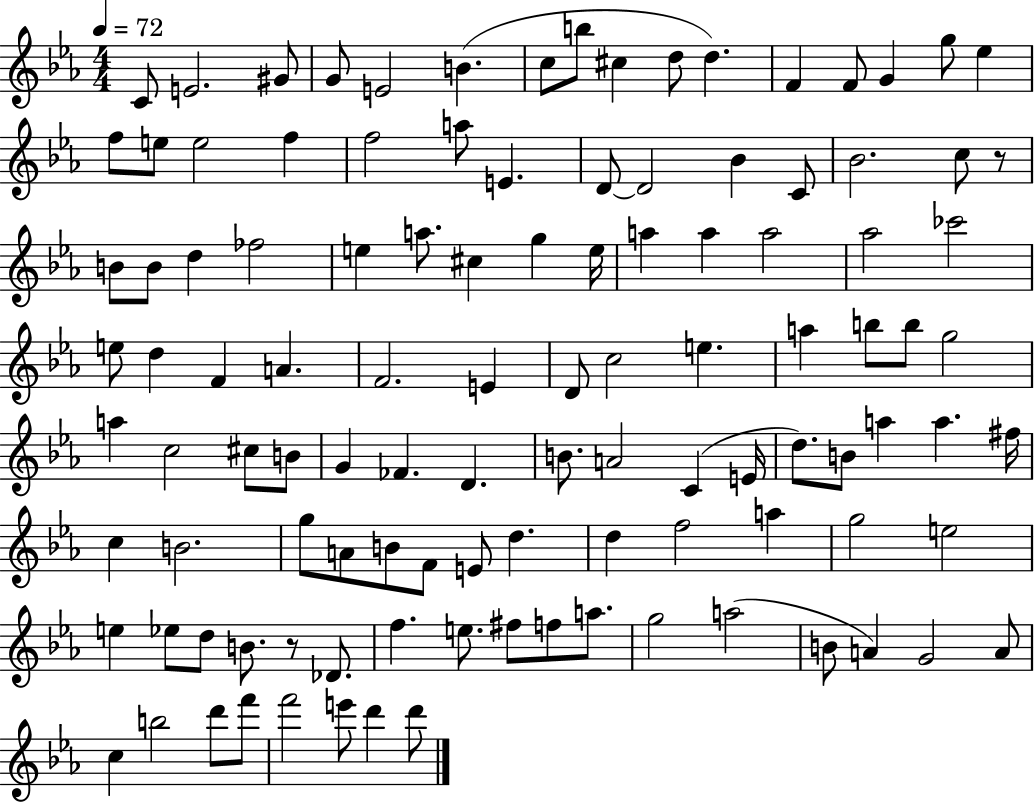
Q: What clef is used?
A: treble